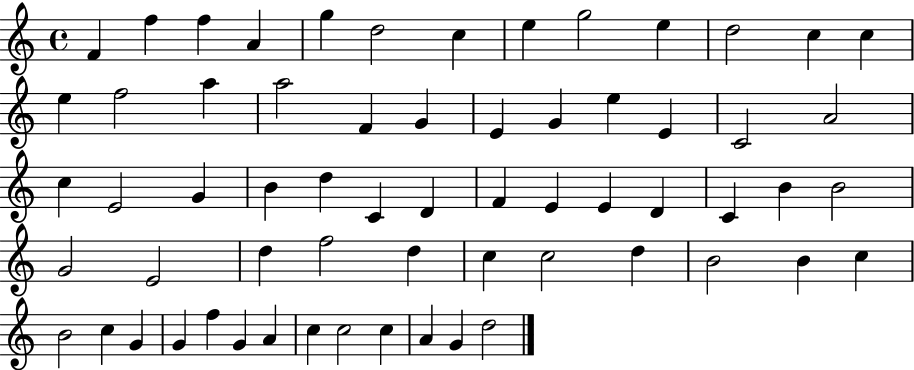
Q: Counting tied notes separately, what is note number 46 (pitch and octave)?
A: C5